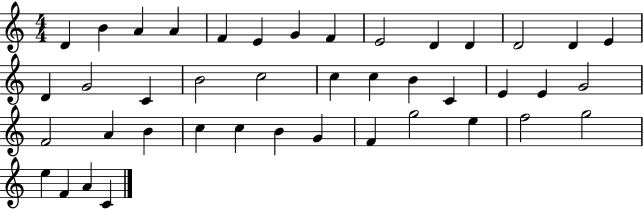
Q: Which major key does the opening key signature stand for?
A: C major